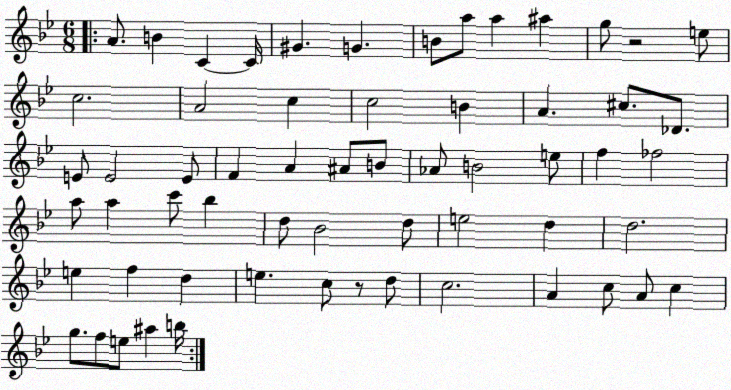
X:1
T:
M:6/8
L:1/8
K:Bb
|: A3/2 =B2 C2- C/2 | ^G3 =G3 | =B a a2 ^a2 | g z4 =e |
c6 | A4 c2 | c4 =B2 | A3 ^c3/2 _D3/2 |
=E =E4 =E | F2 A2 ^A =B | _A =B4 =e | f2 _f4 |
a a2 c' b2 | d B4 d | =e4 d2 | d6 |
=e2 f2 d2 | =e3 c z d | c6 | A2 c A c2 |
g3/2 f =e ^a2 =b/2 :|